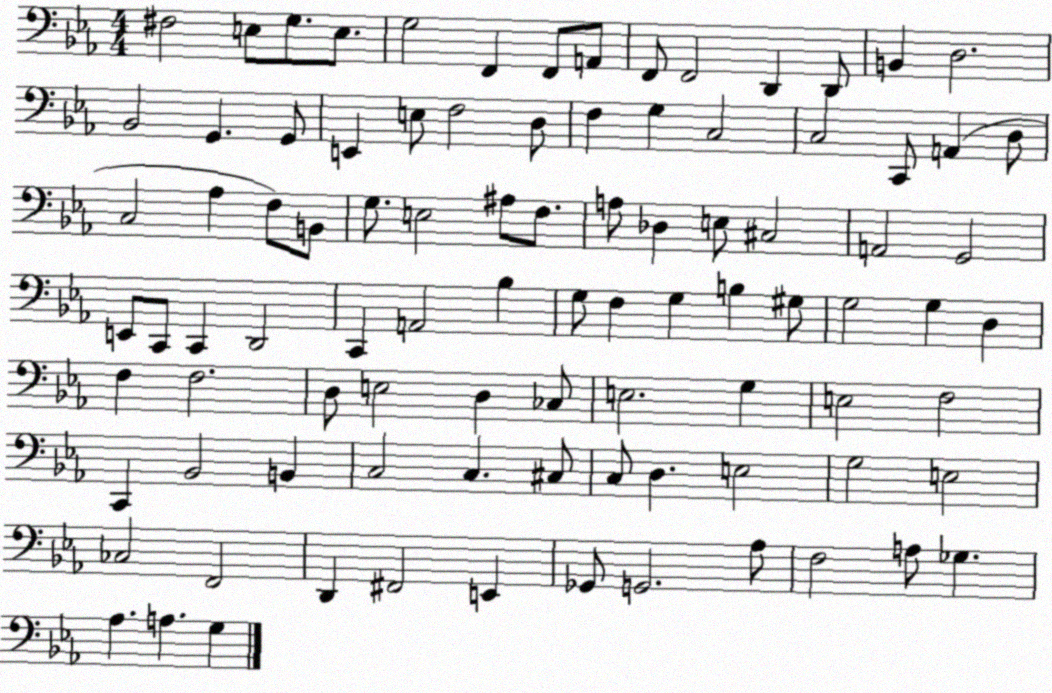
X:1
T:
M:4/4
L:1/8
K:Eb clef=bass
^F,4 =E, G,3/2 =E,3/2 | G,4 F,,2 F,, =A,, | F,, F,,4 D,,2 D,, | =B,,2 D,6 |
B,,4 G,,3 G,, | =E,,2 =E, F,4 D, | F,2 G,2 C,4 | C,4 C,, (=A,,2 D, |
C,4 A,2 F,) =B,, | G,3/2 =E,4 ^A, F,3/2 | =A, _D,2 =E, ^C,4 | =A,,4 G,,4 |
=E,, C,, C,,2 D,,4 | C,,2 =A,,4 B,2 | G, F,2 G,2 =B,2 ^G, | G,4 G,2 D,2 |
F,2 F,6 | D, =E,4 D,2 _C, | =E,6 G,2 | =E,4 F,4 |
C,,2 B,,4 =B,,2 | C,4 C,3 ^C, | C, D,3 =E,4 | G,4 =E,4 |
_C,4 F,,4 | D,,2 ^F,,4 =E,,2 | _G,, =G,,6 A, | F,4 =A, _G,3 |
A,3 =A,3 G,2 |]